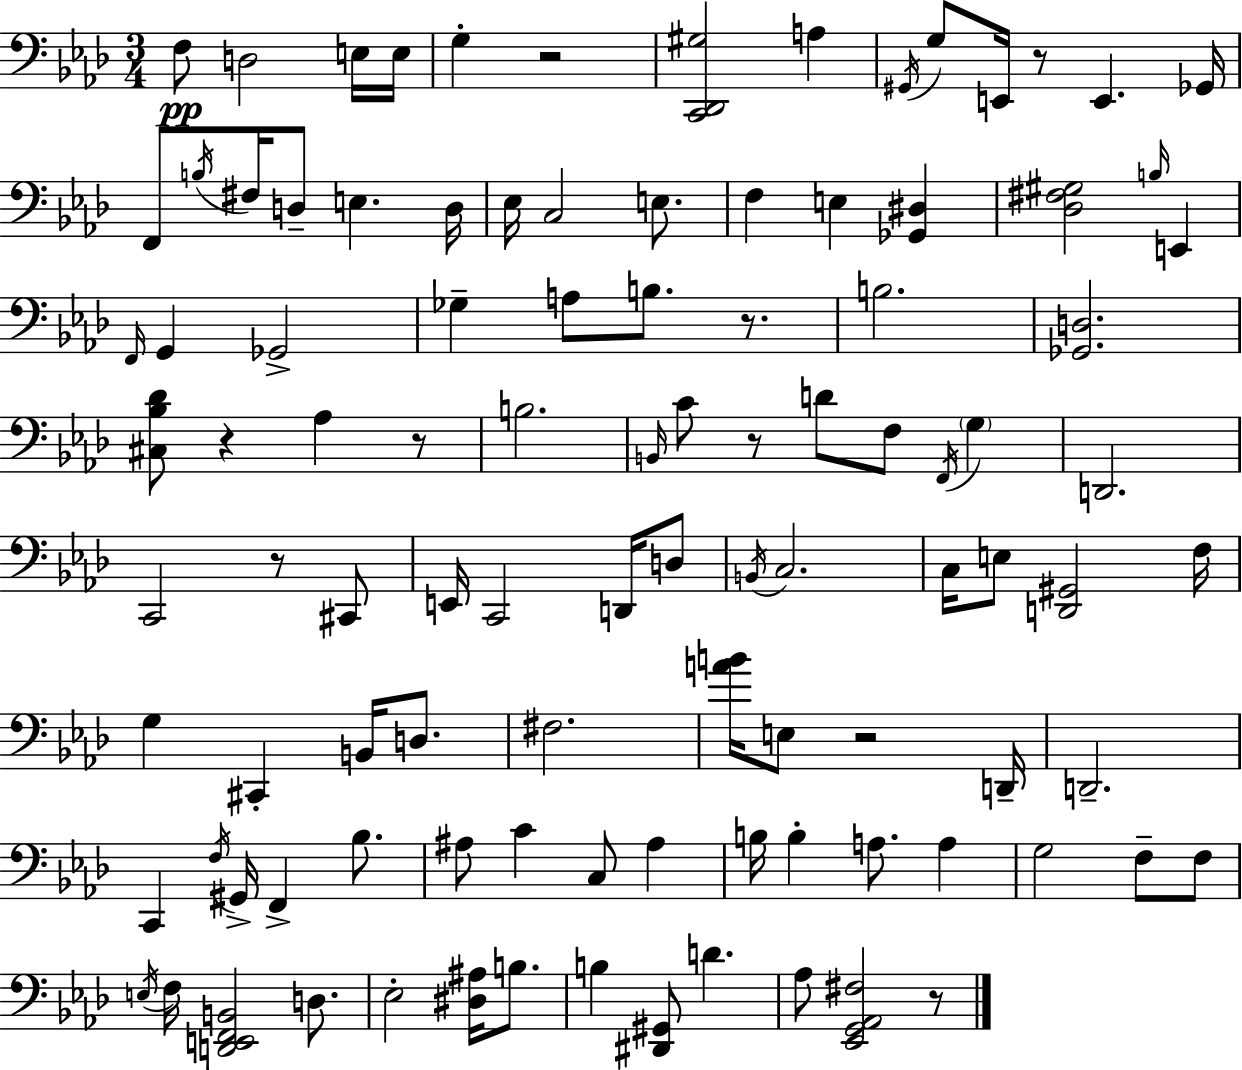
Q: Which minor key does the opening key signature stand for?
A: F minor